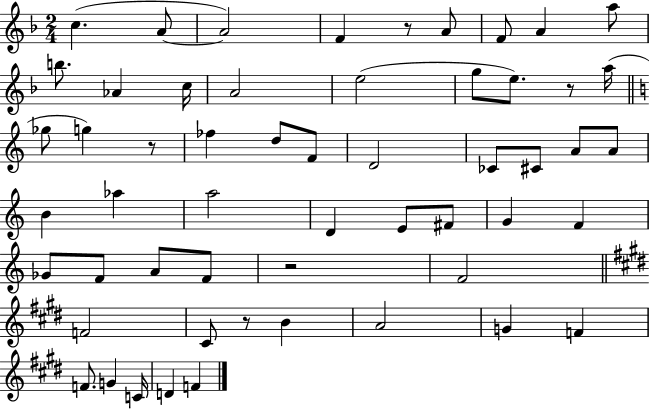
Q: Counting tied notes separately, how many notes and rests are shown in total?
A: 55